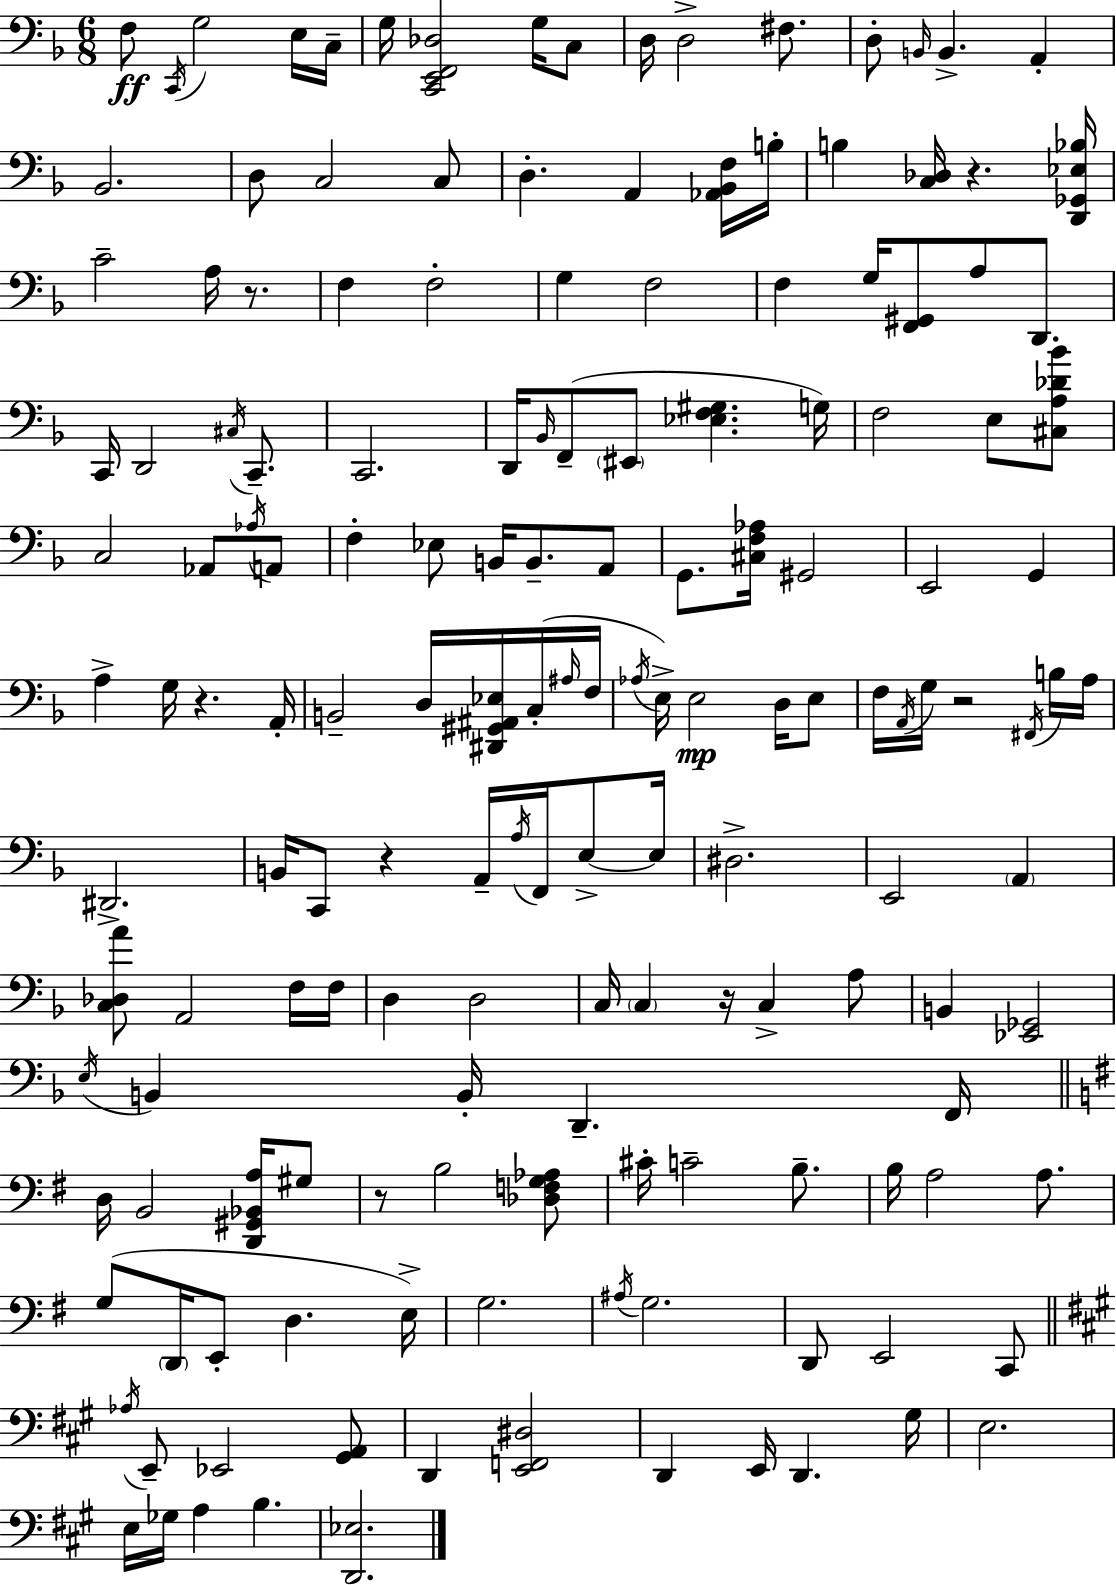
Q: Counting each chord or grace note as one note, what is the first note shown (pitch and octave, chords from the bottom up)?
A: F3